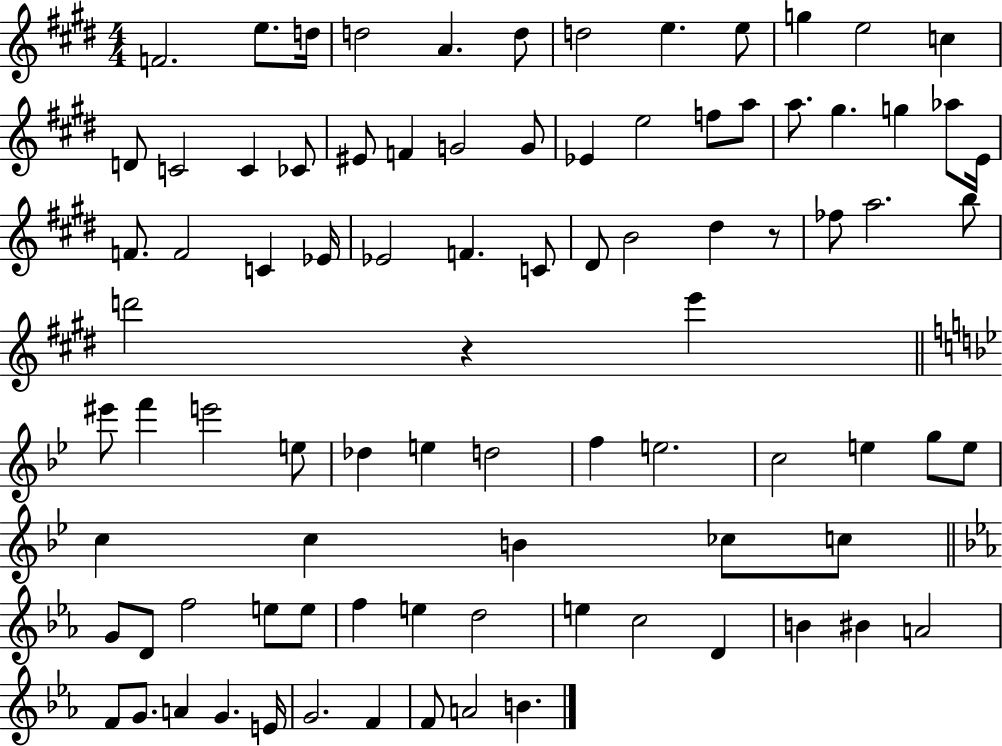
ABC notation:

X:1
T:
M:4/4
L:1/8
K:E
=F6 e3/2 =d/2 | =d4 A3 =d | =d4 e3 e | =g2 e4 =c2 |
=D =C4 =C2 _C | ^E =F2 =G4 =G | _E2 =e4 =f a | a3/2 g3 =g2 _a E/2 |
=F3/2 =F4 =C2 _E/2 | _E4 =F3 =C | D B4 d2 z | _f a6 b |
=d'4 z2 e'2 ||
K:Bb
^e' f'2 =e'4 =e | _d2 =e2 =d4 | f2 =e6 | c4 =e2 g =e |
c2 c2 =B2 _c =c ||
K:Eb
G D f4 =e =e | f2 =e2 d4 | =e2 c4 D2 | =B2 ^B2 =A4 |
F G3/2 =A2 G3 =E/2 | G6 F2 | F =A4 =B3 |]